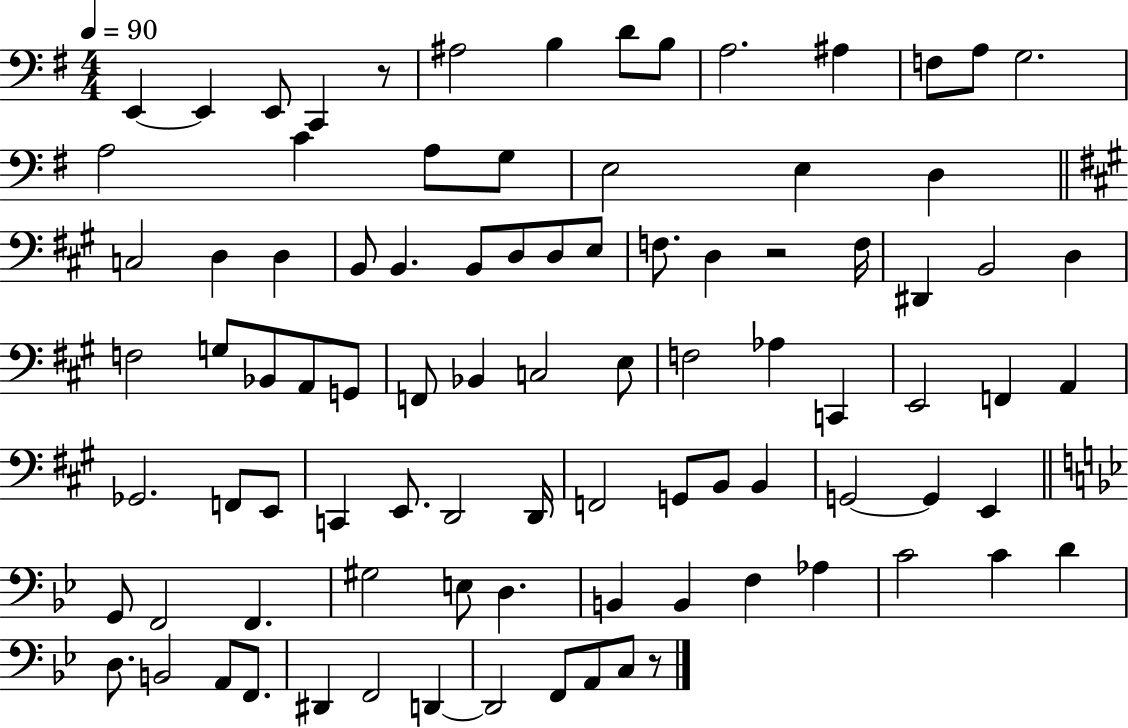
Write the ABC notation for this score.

X:1
T:
M:4/4
L:1/8
Q:1/4=90
K:G clef=bass
E,,2- E,,2 E,, C,,2 z | ^A,4 B,2 D B, | A,6 ^A,2 | =F, A, G,6 |
A,4 C2 A, G, | E,4 E,2 D,2 ||
K:A clef=bass
=C,4 D,2 D,2 | B,, B,,3 B,, D, D, E, | =F,3/2 D,2 z4 =F,/2 | ^D,,2 B,,4 =D,2 |
=F,4 =G, _B,, A,, =G,, | =F,, _B,,2 =C,4 E, | =F,4 _A,2 =C,,2 | E,,4 =F,,2 A,,2 |
_G,,6 =F,, E,, | =C,,2 E,,3/2 D,,4 D,,/2 | =F,,4 =G,, B,, B,,2 | =G,,4- =G,,2 E,,2 ||
K:Bb clef=bass
G,, F,,4 F,,3 | ^G,4 =E, D,3 | =B,,2 =B,,2 F,2 _A,2 | C4 C2 D2 |
D,3/2 =B,,4 A,, F,,3/2 | ^D,,2 F,,4 =D,,2- | D,,4 F,, A,, C, z |]